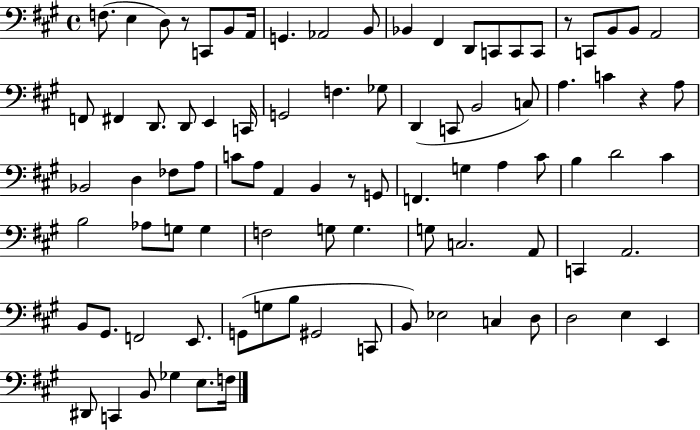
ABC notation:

X:1
T:
M:C
L:1/8
K:A clef=bass
(=F,3/2 E,2 D,) z =C,, B,, A,,/2 | =G,,3 _A,,4 B,, | _B,,2 F,,2 D,, =C,, =C,, =C,, | z =C,, B,, B,, A,,4 |
=F,, ^F,,2 D,,3/2 D,, E,,2 =C,,/2 | =G,,4 =F,3 _G, | (D,,2 =C,, B,,4 =C,) | A,3 =C2 z2 A, |
_B,,4 D,2 _F, A, | =C A, A,,2 B,,2 z =G,, | =F,,3 =G,2 A,2 C | B,2 D4 C2 |
B,4 _A, =G, =G,2 | =F,4 =G, =G,3 | =G, =C,6 A,, | =C,,2 A,,6 |
B,, G,,3/2 =F,,4 E,,3/2 | (=G,, =G, B, ^G,,4 =C,, | B,,) _E,4 =C,2 D, | D,4 E,2 E,,2 |
^D,, =C,,2 B,, _G,2 E,3/2 =F,/2 |]